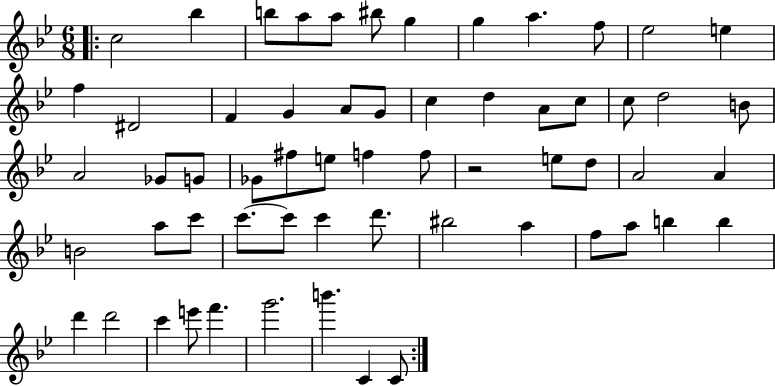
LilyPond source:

{
  \clef treble
  \numericTimeSignature
  \time 6/8
  \key bes \major
  \repeat volta 2 { \bar ".|:" c''2 bes''4 | b''8 a''8 a''8 bis''8 g''4 | g''4 a''4. f''8 | ees''2 e''4 | \break f''4 dis'2 | f'4 g'4 a'8 g'8 | c''4 d''4 a'8 c''8 | c''8 d''2 b'8 | \break a'2 ges'8 g'8 | ges'8 fis''8 e''8 f''4 f''8 | r2 e''8 d''8 | a'2 a'4 | \break b'2 a''8 c'''8 | c'''8.~ c'''8 c'''4 d'''8. | bis''2 a''4 | f''8 a''8 b''4 b''4 | \break d'''4 d'''2 | c'''4 e'''8 f'''4. | g'''2. | b'''4. c'4 c'8 | \break }
}